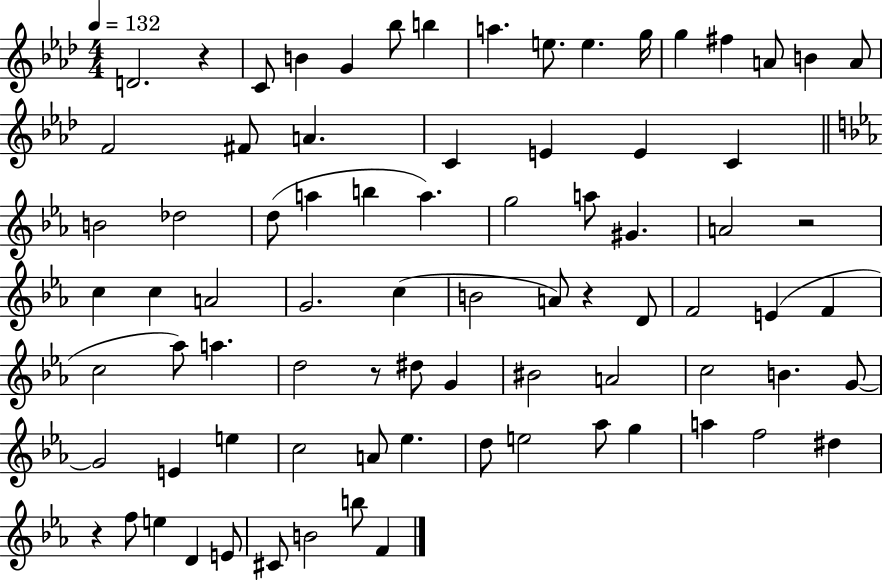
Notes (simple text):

D4/h. R/q C4/e B4/q G4/q Bb5/e B5/q A5/q. E5/e. E5/q. G5/s G5/q F#5/q A4/e B4/q A4/e F4/h F#4/e A4/q. C4/q E4/q E4/q C4/q B4/h Db5/h D5/e A5/q B5/q A5/q. G5/h A5/e G#4/q. A4/h R/h C5/q C5/q A4/h G4/h. C5/q B4/h A4/e R/q D4/e F4/h E4/q F4/q C5/h Ab5/e A5/q. D5/h R/e D#5/e G4/q B#4/h A4/h C5/h B4/q. G4/e G4/h E4/q E5/q C5/h A4/e Eb5/q. D5/e E5/h Ab5/e G5/q A5/q F5/h D#5/q R/q F5/e E5/q D4/q E4/e C#4/e B4/h B5/e F4/q